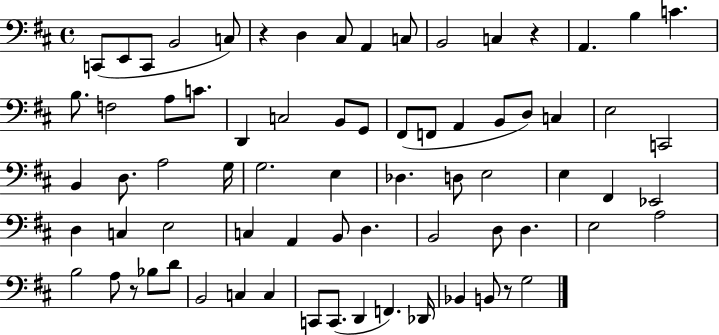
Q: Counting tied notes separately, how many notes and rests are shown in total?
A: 73